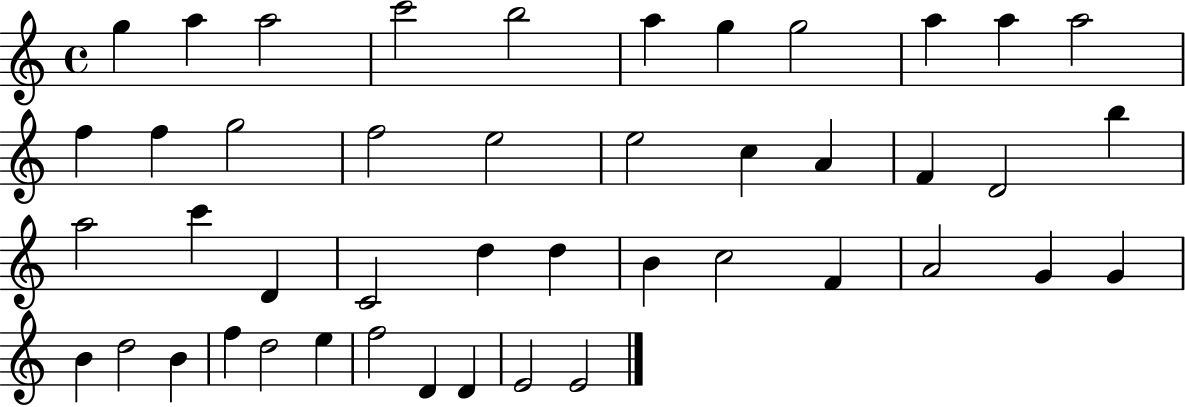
G5/q A5/q A5/h C6/h B5/h A5/q G5/q G5/h A5/q A5/q A5/h F5/q F5/q G5/h F5/h E5/h E5/h C5/q A4/q F4/q D4/h B5/q A5/h C6/q D4/q C4/h D5/q D5/q B4/q C5/h F4/q A4/h G4/q G4/q B4/q D5/h B4/q F5/q D5/h E5/q F5/h D4/q D4/q E4/h E4/h